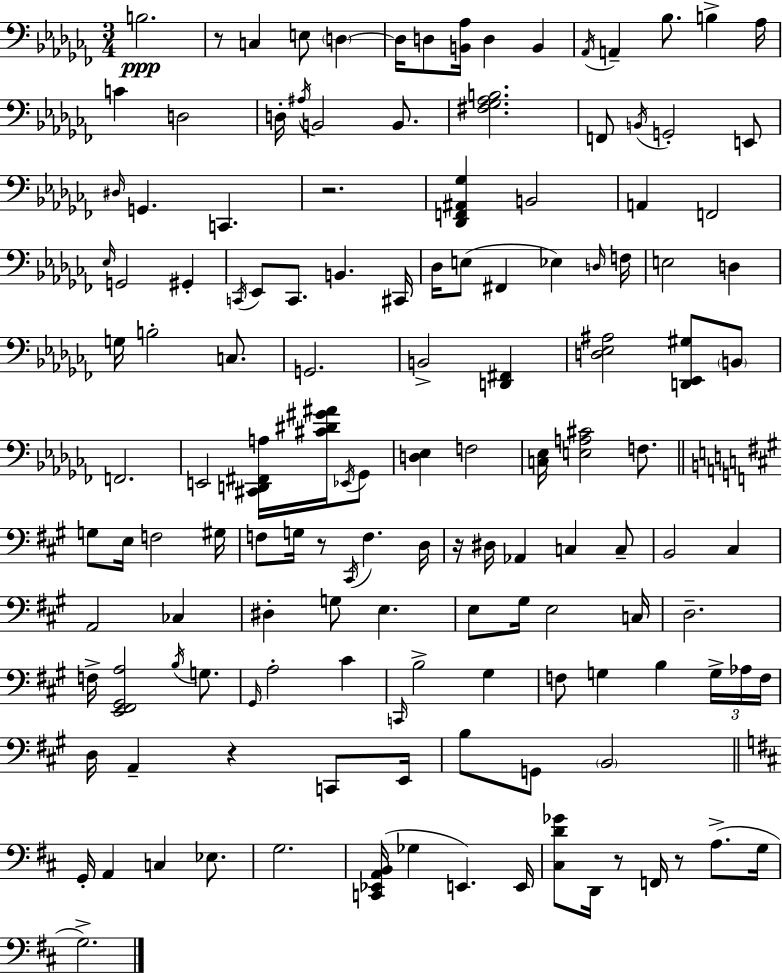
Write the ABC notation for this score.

X:1
T:
M:3/4
L:1/8
K:Abm clef=bass
!ppp!=B,6 | z =C,2 =E, =D,2- | =D,/2 =D, [=B,,A,]/2 =D,2 =B,,2 | {/A,,/2} !tenuto!=A,,2 B,3/2 !accent!=B,2 _A,/2 |
=C2 =D,4 | .=D,/2 {/^A,/2} =B,,4 =B,,3/2 | [^F,G,A,=B,]6 | =F,, {/=B,,/2} .=G,,4 =E,, |
{^D,/2} =G,,3 =C,,3 | z6 | [D,,=F,,^A,,G,]2 =B,,4 | =A,,2 =F,,4 |
{E,/2} =G,,4 .^G,,2 | {/=C,,/2} E,, =C,,3/2 =B,,3 ^C,,/2 | D,/2 (=E, ^F,,2 _E,2) {=D,/2} =F,/2 | =E,4 =D,2 |
=G,/2 .=B,4 =C,3/2 | =G,,6 | !accent!=B,,4 [=D,,^F,,]2 | [=D,E,^A,]4 [=D,,E,,^G,] =B,, |
=F,,6 | =E,,4 [^C,,=D,,^F,,=A,]/2 [^C^D^G^A]/2 {/_E,,/2} _G,, | [=D,E,]2 =F,4 | [=C,E,]/2 [=E,=A,^C]4 =F,3/2 ||
K:A clef=bass
=G, E,/2 =F,4 ^G,/2 | =F, =G,/2 z {/C,,/2} =F,3 D,/2 | z/2 ^D,/2 _A,,2 =C,2 !tenuto!=C, | B,,4 C,2 |
A,,4 _C,2 | .^D,2 =G, E,3 | E, G,/2 E,4 =C,/2 | !tenuto!D,6 |
!accent!=F,/2 [E,,^F,,G,,A,]4 {/B,/2} =G,3/2 | {G,,/2} .A,4 C2 | {=C,,/2} !accent!B,4 G,2 | =F, =G,2 B,2 (3!accent!=G,/2 _A,/2 =F,/2 |
D,/2 !tenuto!A,,2 z2 =C,, E,,/2 | B, =G,, B,,4 ||
K:D clef=bass
.G,,/2 A,,2 =C,2 _E,3/2 | G,6 | ([=C,,_E,,A,,B,,]/2 _G,2 =E,,3) =E,,/2 | [C,D_G] D,,/2 z =F,,/2 z (!accent!A,3/2 =G,/2 |
!accent!G,6) |]